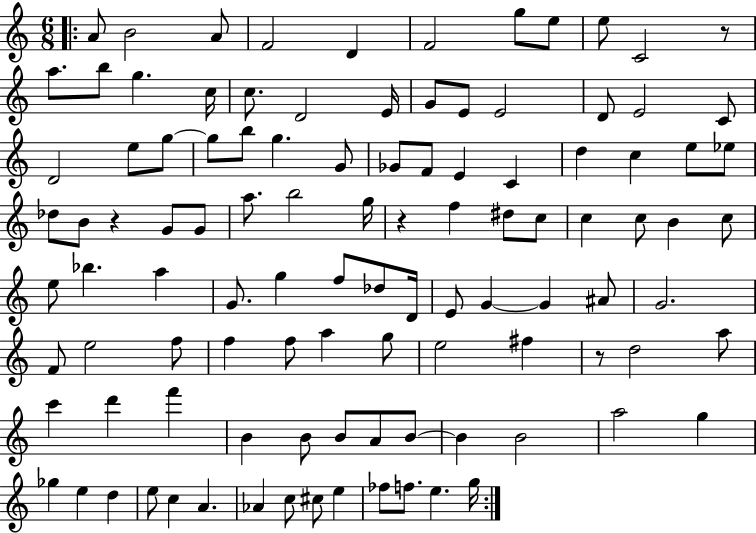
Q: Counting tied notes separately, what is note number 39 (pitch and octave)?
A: Db5